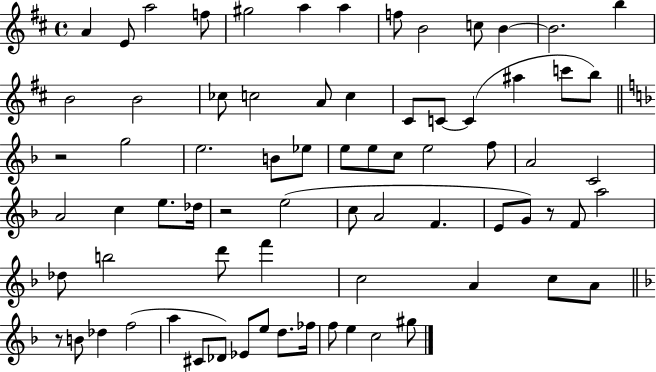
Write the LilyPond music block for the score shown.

{
  \clef treble
  \time 4/4
  \defaultTimeSignature
  \key d \major
  a'4 e'8 a''2 f''8 | gis''2 a''4 a''4 | f''8 b'2 c''8 b'4~ | b'2. b''4 | \break b'2 b'2 | ces''8 c''2 a'8 c''4 | cis'8 c'8~ c'4( ais''4 c'''8 b''8) | \bar "||" \break \key d \minor r2 g''2 | e''2. b'8 ees''8 | e''8 e''8 c''8 e''2 f''8 | a'2 c'2 | \break a'2 c''4 e''8. des''16 | r2 e''2( | c''8 a'2 f'4. | e'8 g'8) r8 f'8 a''2 | \break des''8 b''2 d'''8 f'''4 | c''2 a'4 c''8 a'8 | \bar "||" \break \key d \minor r8 b'8 des''4 f''2( | a''4 cis'8 des'8) ees'8 e''8 d''8. fes''16 | f''8 e''4 c''2 gis''8 | \bar "|."
}